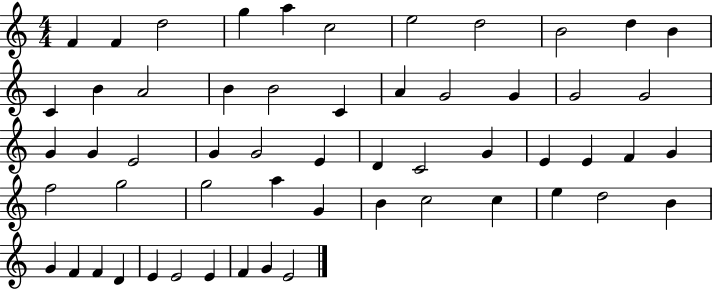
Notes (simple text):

F4/q F4/q D5/h G5/q A5/q C5/h E5/h D5/h B4/h D5/q B4/q C4/q B4/q A4/h B4/q B4/h C4/q A4/q G4/h G4/q G4/h G4/h G4/q G4/q E4/h G4/q G4/h E4/q D4/q C4/h G4/q E4/q E4/q F4/q G4/q F5/h G5/h G5/h A5/q G4/q B4/q C5/h C5/q E5/q D5/h B4/q G4/q F4/q F4/q D4/q E4/q E4/h E4/q F4/q G4/q E4/h